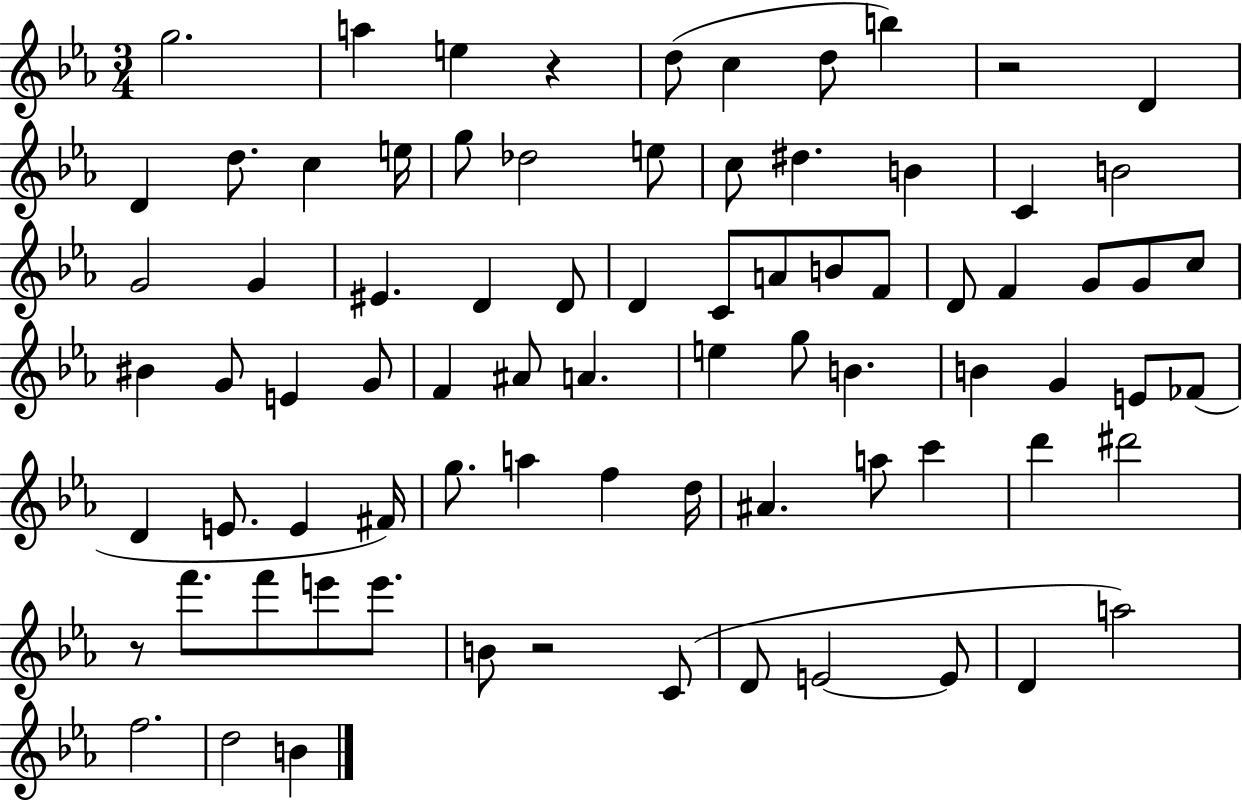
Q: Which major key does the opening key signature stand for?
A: Eb major